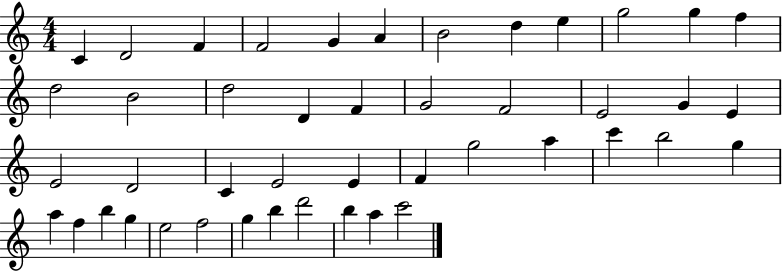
{
  \clef treble
  \numericTimeSignature
  \time 4/4
  \key c \major
  c'4 d'2 f'4 | f'2 g'4 a'4 | b'2 d''4 e''4 | g''2 g''4 f''4 | \break d''2 b'2 | d''2 d'4 f'4 | g'2 f'2 | e'2 g'4 e'4 | \break e'2 d'2 | c'4 e'2 e'4 | f'4 g''2 a''4 | c'''4 b''2 g''4 | \break a''4 f''4 b''4 g''4 | e''2 f''2 | g''4 b''4 d'''2 | b''4 a''4 c'''2 | \break \bar "|."
}